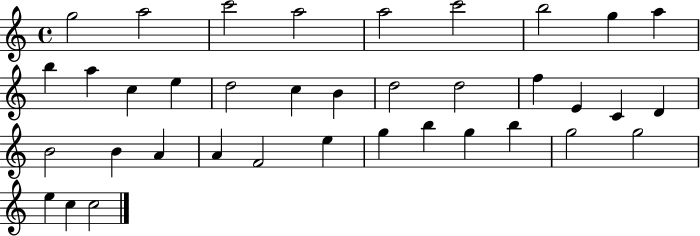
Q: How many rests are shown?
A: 0